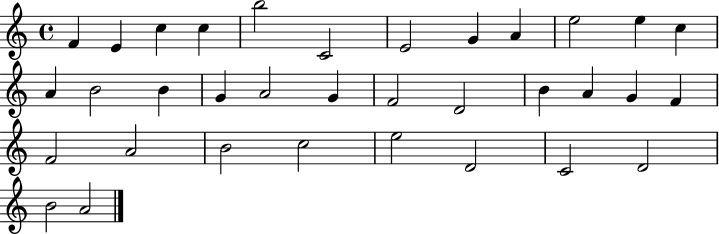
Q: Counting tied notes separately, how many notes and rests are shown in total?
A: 34